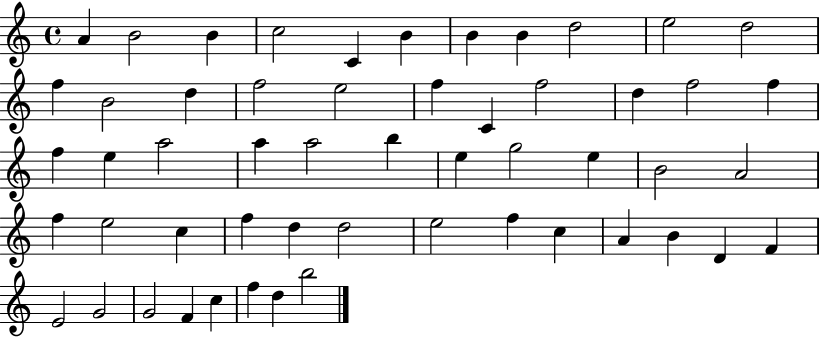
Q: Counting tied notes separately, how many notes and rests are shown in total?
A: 54